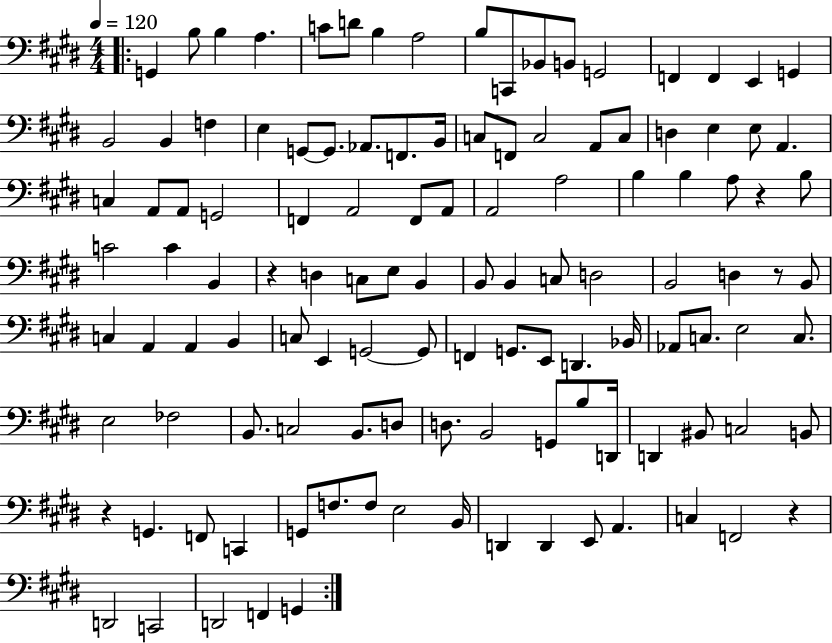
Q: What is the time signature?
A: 4/4